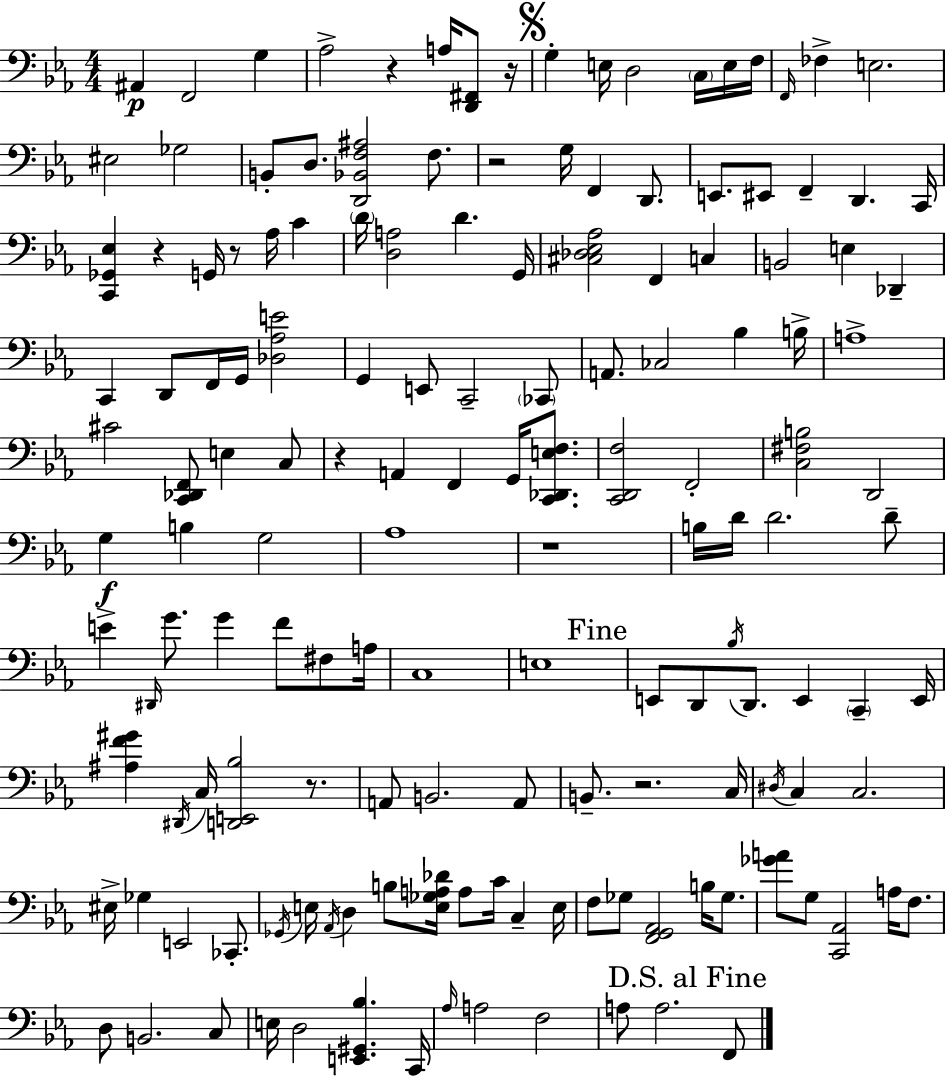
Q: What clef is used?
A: bass